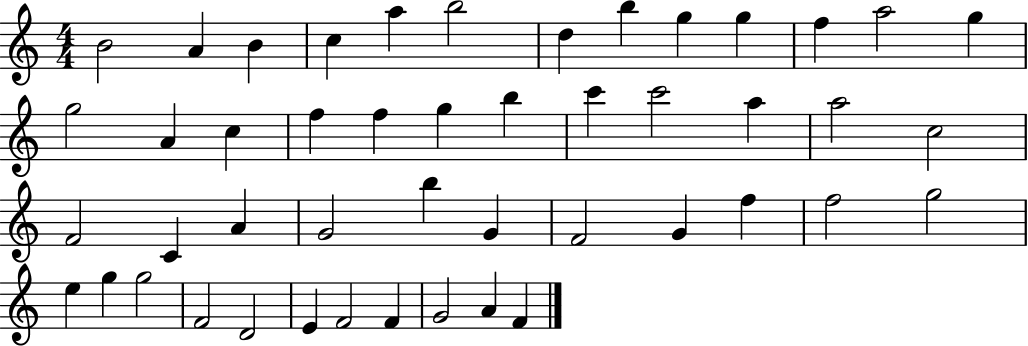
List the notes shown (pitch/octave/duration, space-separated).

B4/h A4/q B4/q C5/q A5/q B5/h D5/q B5/q G5/q G5/q F5/q A5/h G5/q G5/h A4/q C5/q F5/q F5/q G5/q B5/q C6/q C6/h A5/q A5/h C5/h F4/h C4/q A4/q G4/h B5/q G4/q F4/h G4/q F5/q F5/h G5/h E5/q G5/q G5/h F4/h D4/h E4/q F4/h F4/q G4/h A4/q F4/q